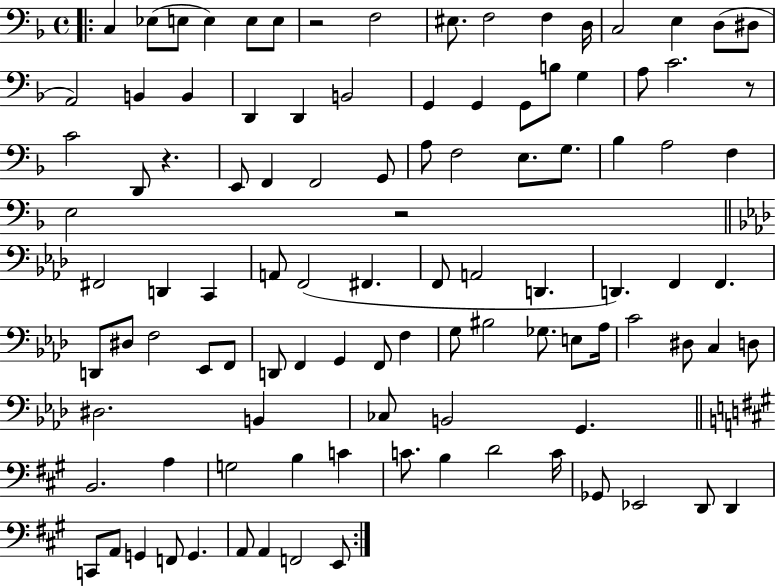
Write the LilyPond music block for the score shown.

{
  \clef bass
  \time 4/4
  \defaultTimeSignature
  \key f \major
  \repeat volta 2 { \bar ".|:" c4 ees8( e8 e4) e8 e8 | r2 f2 | eis8. f2 f4 d16 | c2 e4 d8( dis8 | \break a,2) b,4 b,4 | d,4 d,4 b,2 | g,4 g,4 g,8 b8 g4 | a8 c'2. r8 | \break c'2 d,8 r4. | e,8 f,4 f,2 g,8 | a8 f2 e8. g8. | bes4 a2 f4 | \break e2 r2 | \bar "||" \break \key aes \major fis,2 d,4 c,4 | a,8 f,2( fis,4. | f,8 a,2 d,4. | d,4.) f,4 f,4. | \break d,8 dis8 f2 ees,8 f,8 | d,8 f,4 g,4 f,8 f4 | g8 bis2 ges8. e8 aes16 | c'2 dis8 c4 d8 | \break dis2. b,4 | ces8 b,2 g,4. | \bar "||" \break \key a \major b,2. a4 | g2 b4 c'4 | c'8. b4 d'2 c'16 | ges,8 ees,2 d,8 d,4 | \break c,8 a,8 g,4 f,8 g,4. | a,8 a,4 f,2 e,8 | }
}